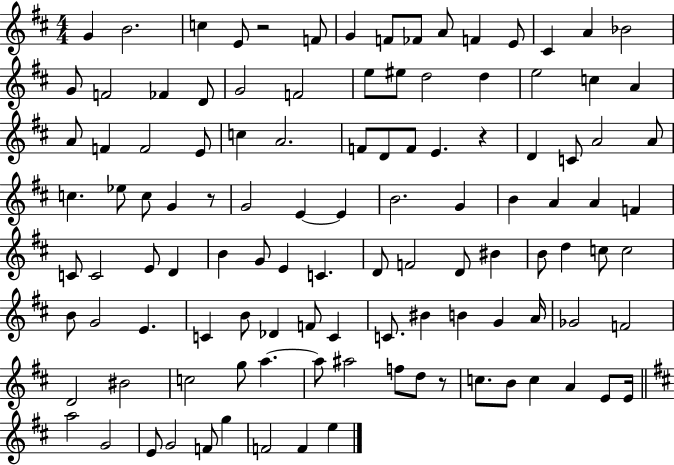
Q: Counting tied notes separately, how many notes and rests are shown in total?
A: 113